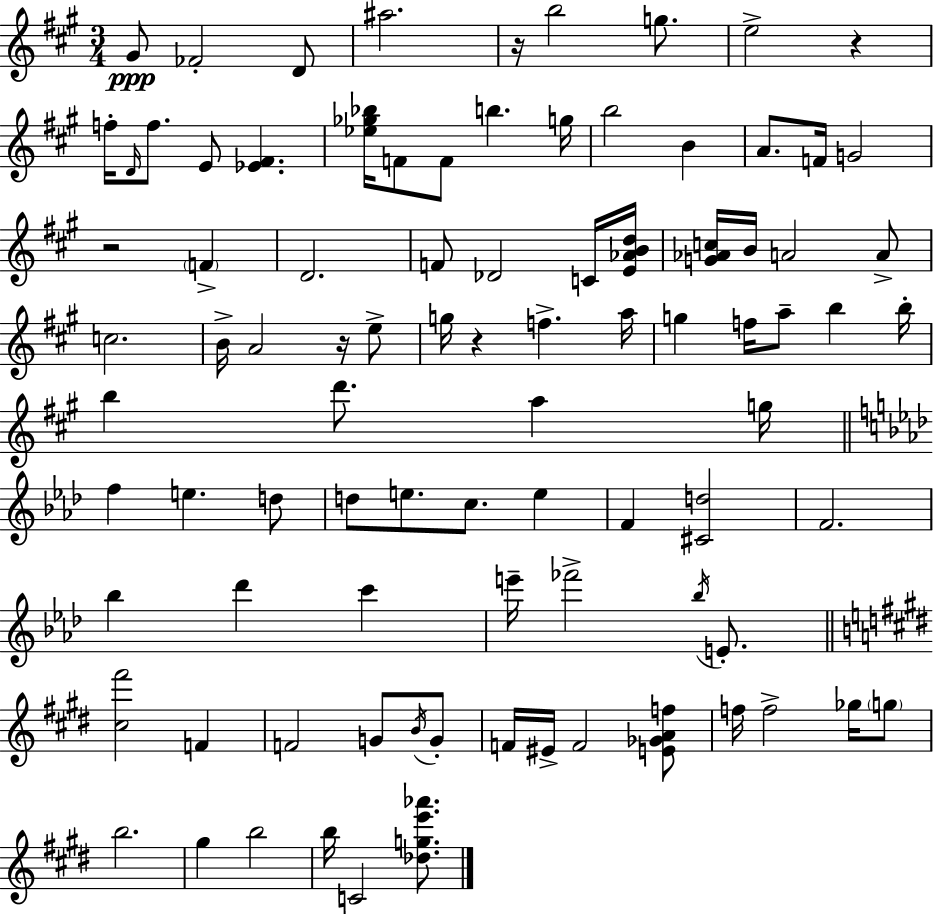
X:1
T:
M:3/4
L:1/8
K:A
!ppp!G ._F4 D | ^a6 | z/2 b4 =g3/2 | !accent!e4 z2 |
.=f/2 {D/2} =f3/2 E [_E^F]3 | [_e_g_b]/2 =F =F =b3 =g/2 | b4 B2 | A3/2 =F/2 =G4 |
z4 !accent!=F2 | D6 | =F _D4 =C/2 [E_AB=d]/2 | [=G_A=c]/2 B/2 =A4 !accent!=A |
=c6 | !accent!B/2 A4 z/2 !accent!e | =g/2 z2 !accent!=f3 a/2 | =g2 =f/2 !tenuto!a b2 .b/2 |
b2 d'3/2 a2 =g/2 ||
K:Ab
f2 =e3 =d | =d =e3/2 c3/2 =e2 | F2 [^C=d]4 | F6 |
b2 d'2 c'2 | !tenuto!=e'/2 !accent!_f'4 {/b/2} .=E3/2 ||
K:E
[cf']4 =F2 | =F4 =G {/B/2} .=G | =F/2 !accent!^E/2 =F4 [=E_GA=f] | =f/2 !accent!=f4 _g/2 =g |
b6 | g2 b4 | b/2 =C4 [_d=ge'_a']3/2 |]